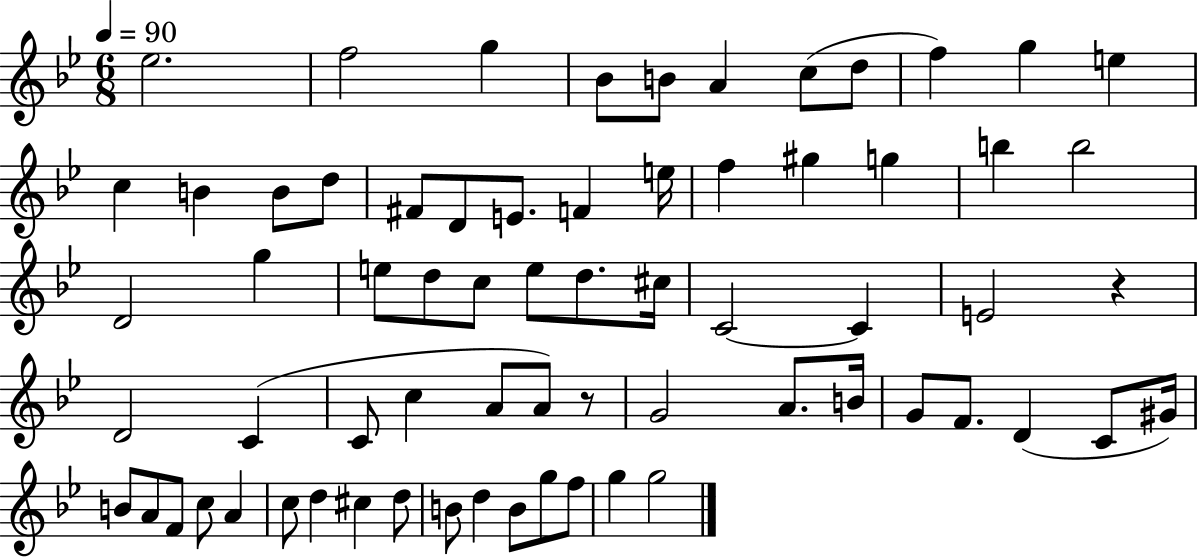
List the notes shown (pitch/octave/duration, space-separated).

Eb5/h. F5/h G5/q Bb4/e B4/e A4/q C5/e D5/e F5/q G5/q E5/q C5/q B4/q B4/e D5/e F#4/e D4/e E4/e. F4/q E5/s F5/q G#5/q G5/q B5/q B5/h D4/h G5/q E5/e D5/e C5/e E5/e D5/e. C#5/s C4/h C4/q E4/h R/q D4/h C4/q C4/e C5/q A4/e A4/e R/e G4/h A4/e. B4/s G4/e F4/e. D4/q C4/e G#4/s B4/e A4/e F4/e C5/e A4/q C5/e D5/q C#5/q D5/e B4/e D5/q B4/e G5/e F5/e G5/q G5/h